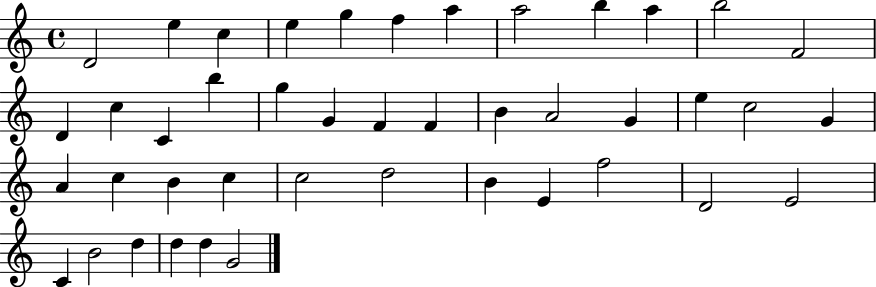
X:1
T:
M:C
L:1/8
K:C
D4 e2 c2 | e2 g2 f2 a2 | a4 b2 a2 | b4 F4 |
D2 c2 C2 b2 | g2 G2 F2 F2 | B2 A4 G2 | e2 c4 G2 |
A2 c2 B2 c2 | c4 d4 | B2 E2 f4 | D4 E4 |
C2 B4 d2 | d2 d2 G4 |]